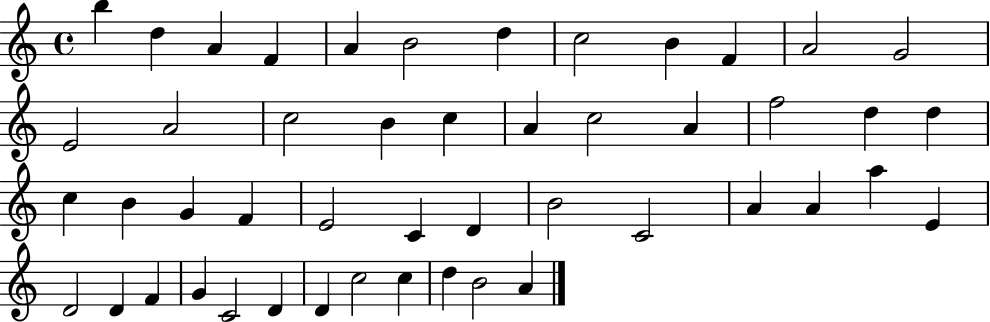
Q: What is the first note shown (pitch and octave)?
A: B5